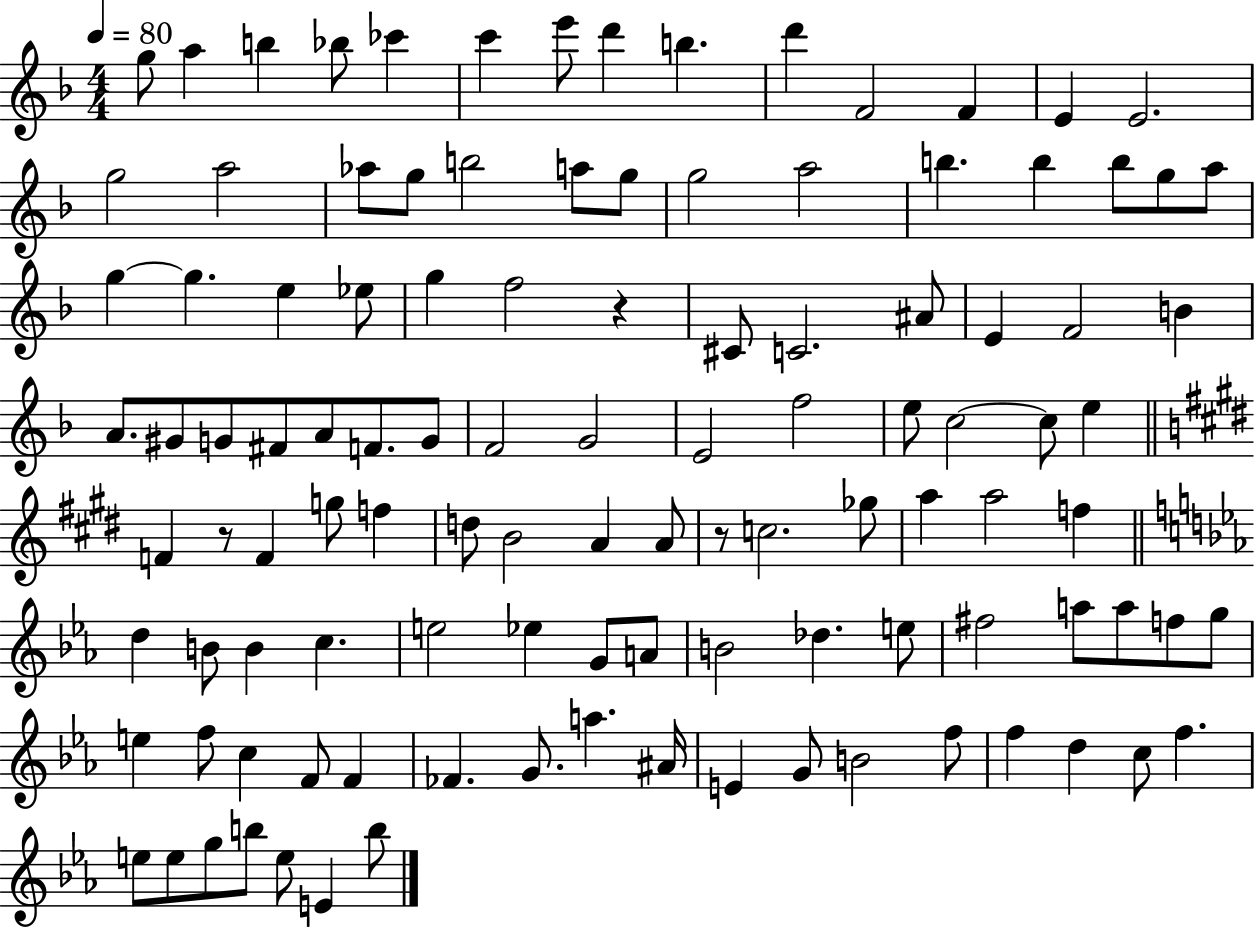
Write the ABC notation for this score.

X:1
T:
M:4/4
L:1/8
Q:1/4=80
K:F
g a2 =b2 _b _c'2 | c'2 e' d'2 =b3 | d'2 F4 F2 | E2 E6 |
g4 a4 | _a g =b4 =a g | g4 a4 | =b3 =b2 =b g a |
g2- g3 e2 _e | g2 f4 z2 | ^C =C6 ^A | E2 F4 =B2 |
A3/2 ^G =G ^F A =F3/2 =G | F4 G4 | E4 f4 | e c4- c e2 ||
K:E
=F2 z =F2 =g =f2 | =d B4 A2 A | z =c6 _g | a2 a4 =f2 ||
K:Eb
d2 =B =B2 c3 | =e4 _e2 G =A | =B4 _d3 =e | ^f4 =a =a =f g |
=e2 f c2 F F2 | _F3 G3/2 =a3 ^A/2 | =E2 G =B4 f | f2 d2 c f3 |
=e =e g =b =e =E2 =b |]